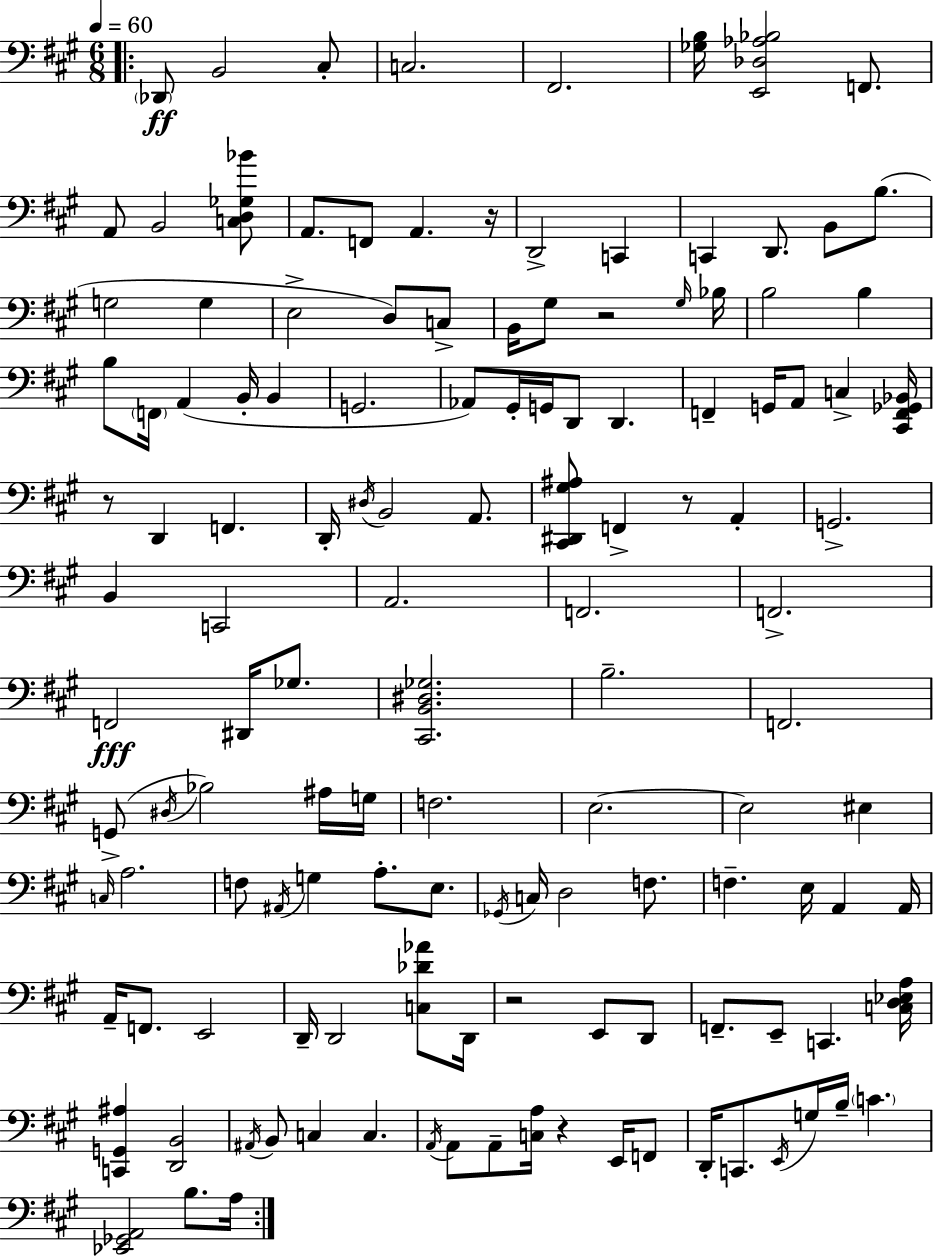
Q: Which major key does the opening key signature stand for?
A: A major